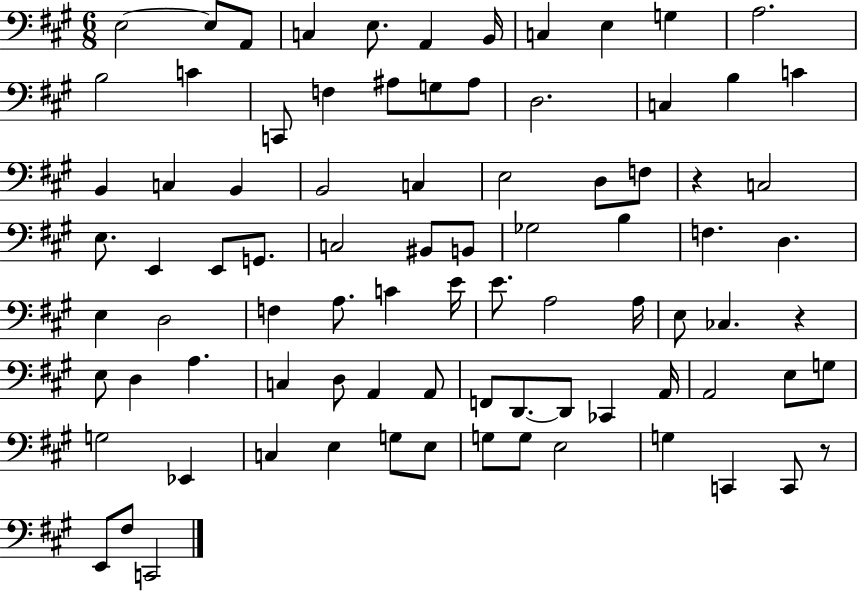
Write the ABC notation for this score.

X:1
T:
M:6/8
L:1/8
K:A clef=bass
E,4- E, A,, | =C,2 E,3/2 A,,2 B,,/2 | =C,2 E,2 =G,2 | A,6 |
B,4 =C2 | =C,, =F,2 ^A, =G, ^A, | D,6 | =C,2 B,2 =C2 |
B,,2 =C,2 B,,2 | B,,4 =C,2 | E,4 D, =F, | z2 =C,4 |
E,3/2 E,,2 E,, =G,,3/2 | =C,4 ^B,, =B,, | _G,4 B,2 | =F,3 D,3 |
E,2 D,4 | =F,2 A,3/2 =C2 E/2 | E3/2 A,4 A,/2 | E, _C,3 z2 |
E, D,2 A,3 | =C,2 D, A,,2 A,, | =F,, D,,3/2- D,, _C,,2 A,,/2 | A,,4 E, =G, |
=G,4 _E,,2 | =C,2 E,2 =G, E, | =G, =G, E,4 | =G,2 =C,,2 =C,, z |
E,, F, =C,,4 |]